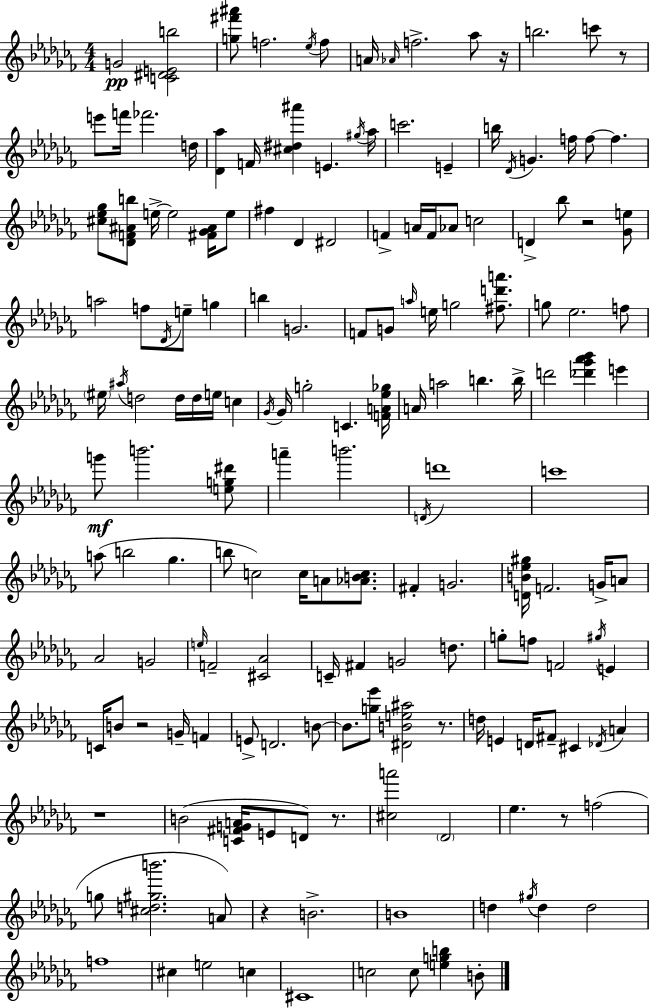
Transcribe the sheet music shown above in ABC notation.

X:1
T:
M:4/4
L:1/8
K:Abm
!pp!=G4 [=C^D=E=b]4 | [=g^f'^a'] =f6 {/e/2} =f | =A/2 {_A/2} !accent!=f6 _a z/2 | =b6 =c' z |
=e' =f'/2 _f'6 =d/2 | [Da]2 =F/2 [^c^d^a']2 =E3 {/^g/2} _a/2 | =c'6 !tenuto!=E2 | =b/2 {/D/2} =G3 =f/2 =f- =f3 |
[^ceg] [D=F^A=b] !accent!=e/2- =e4 [^FG^A]/2 =e | ^f2 D2 ^D4 | !accent!=F2 =A/2 =F/2 _A =c4 | !accent!=D2 b z4 [G=e] |
=a4 =f {/D/2} !tenuto!=e =g2 | =b2 =G6 | =F =G {=a/2} =e/2 =g4 [^f=d'=a']3/2 | =g e6 =f |
^e/2 {/^a/2} =d4 =d/2 =d/2 =e/2 =c2 | {/G/2} G/2 .=g4 =C3 [=F=Ae_g]/2 | =A/2 =a4 =b3 !accent!=b/2 | =d'4 [_d'g'a'b']2 =e'2 |
!mf!=g' =b'6 [=e=g^d'] | !tenuto!=a'2 =b'6 | {/=D/2} =d'8 | =c'8 |
(=a =b4 g3 | =b =c4) =c/2 =A [_A=B=c]3/2 | .^F2 =G6 | [=D=Be^g]/2 =F6 !accent!=G/2 =A |
A4 =G4 | {=e/2} !tenuto!=F4 [^CA]4 | !tenuto!=C/2 ^F2 =G4 =d3/2 | .=g =f =F4 {/^g/2} =E2 |
=C/2 =B z4 !tenuto!=G/2 =F2 | !accent!=E =D6 =B- | =B3/2 [=ge'] [^D=B=e^a]4 z3/2 | =d/2 =E2 =D/2 !tenuto!^F ^C2 {/_D/2} =A2 |
z8 | (=B4 [=C^F=G=A]/2 =E =D) z3/2 | [^c=a']4 D4 | e3 z (=f4 |
=g [^c=d^g=b']6 =A) | z2 !accent!=B6 | =B8 | =d2 {/^g/2} =d2 =d4 |
=f8 | ^c2 =e4 =c2 | ^C8 | =c4 =c [=e=g=b]2 .=B |]